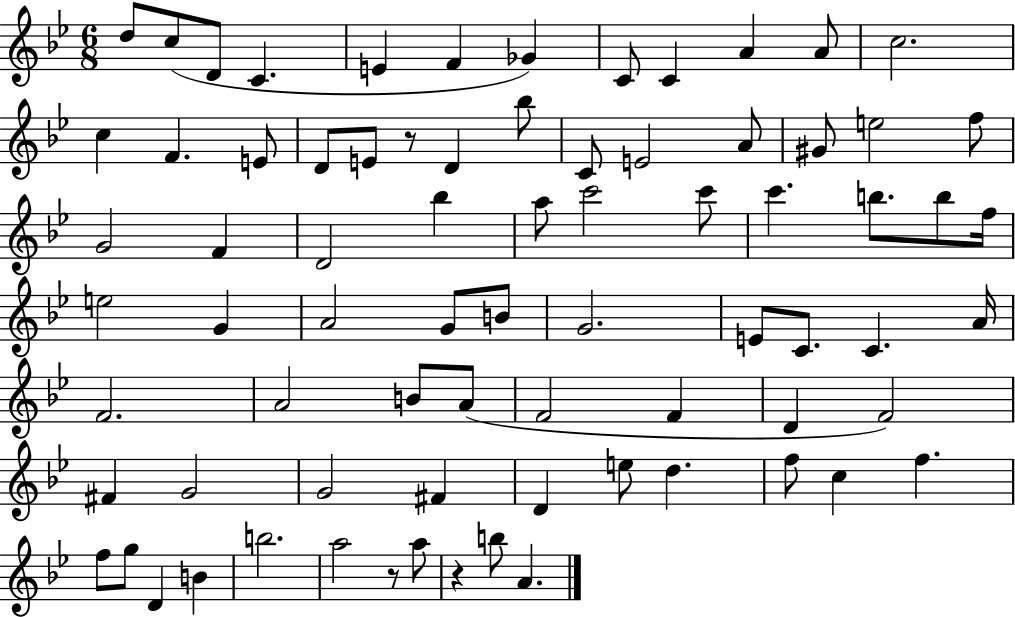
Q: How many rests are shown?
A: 3